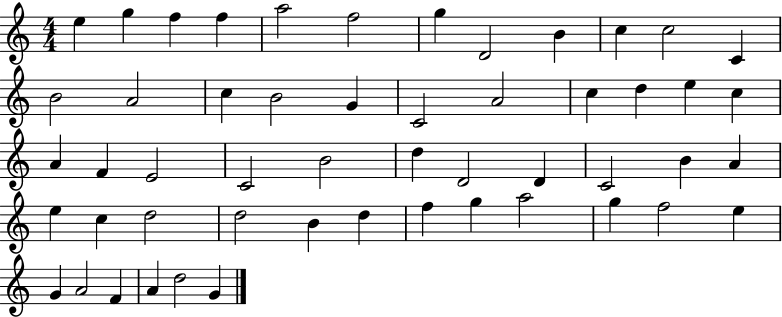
E5/q G5/q F5/q F5/q A5/h F5/h G5/q D4/h B4/q C5/q C5/h C4/q B4/h A4/h C5/q B4/h G4/q C4/h A4/h C5/q D5/q E5/q C5/q A4/q F4/q E4/h C4/h B4/h D5/q D4/h D4/q C4/h B4/q A4/q E5/q C5/q D5/h D5/h B4/q D5/q F5/q G5/q A5/h G5/q F5/h E5/q G4/q A4/h F4/q A4/q D5/h G4/q